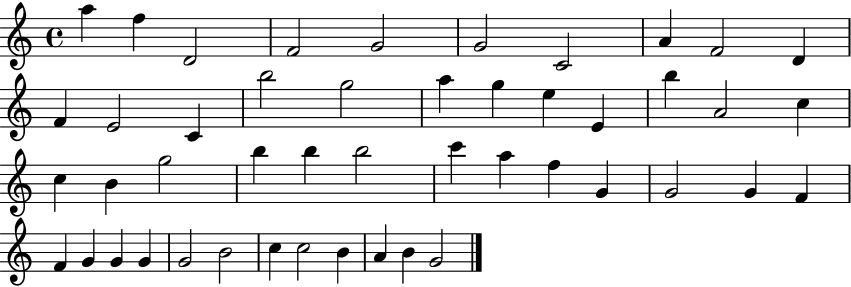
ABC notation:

X:1
T:
M:C
L:1/8
K:C
a2 f2 D4 | F4 G4 | G4 C4 | A2 F4 D2 |
F2 E4 C2 | b4 g4 | a2 g2 e2 E2 | b2 A4 c2 |
c2 B2 g4 | b2 b2 b4 | c'2 a2 f2 G2 | G4 G2 F2 |
F2 G2 G2 G2 | G4 B4 | c2 c4 B2 | A2 B2 G4 |]